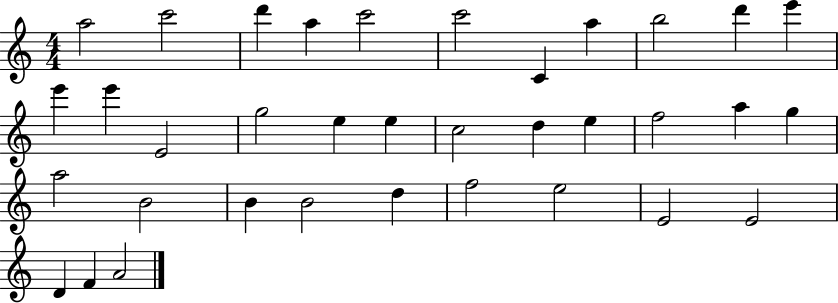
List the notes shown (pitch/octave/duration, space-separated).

A5/h C6/h D6/q A5/q C6/h C6/h C4/q A5/q B5/h D6/q E6/q E6/q E6/q E4/h G5/h E5/q E5/q C5/h D5/q E5/q F5/h A5/q G5/q A5/h B4/h B4/q B4/h D5/q F5/h E5/h E4/h E4/h D4/q F4/q A4/h